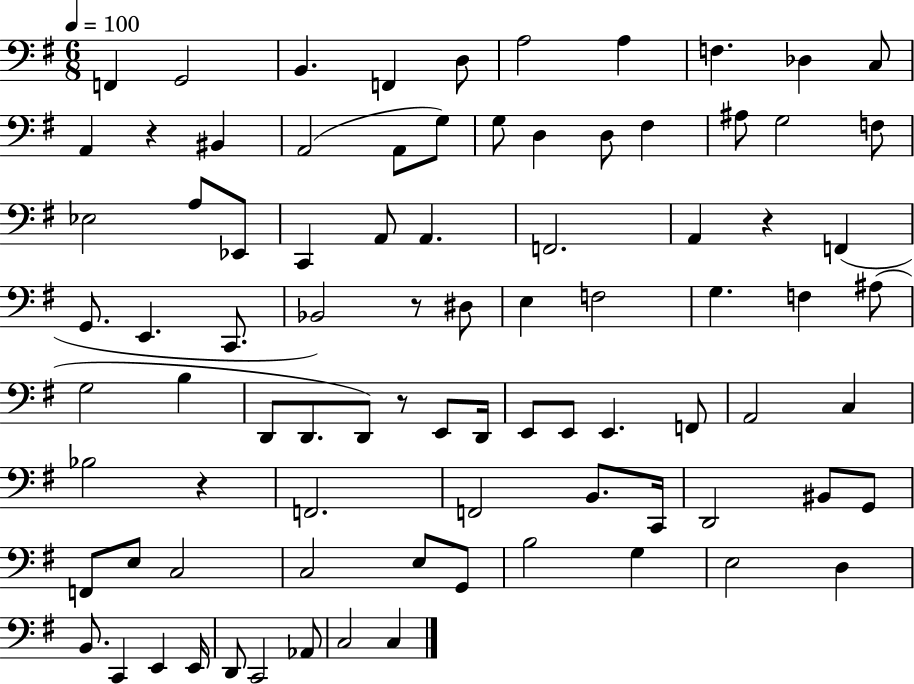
F2/q G2/h B2/q. F2/q D3/e A3/h A3/q F3/q. Db3/q C3/e A2/q R/q B#2/q A2/h A2/e G3/e G3/e D3/q D3/e F#3/q A#3/e G3/h F3/e Eb3/h A3/e Eb2/e C2/q A2/e A2/q. F2/h. A2/q R/q F2/q G2/e. E2/q. C2/e. Bb2/h R/e D#3/e E3/q F3/h G3/q. F3/q A#3/e G3/h B3/q D2/e D2/e. D2/e R/e E2/e D2/s E2/e E2/e E2/q. F2/e A2/h C3/q Bb3/h R/q F2/h. F2/h B2/e. C2/s D2/h B#2/e G2/e F2/e E3/e C3/h C3/h E3/e G2/e B3/h G3/q E3/h D3/q B2/e. C2/q E2/q E2/s D2/e C2/h Ab2/e C3/h C3/q